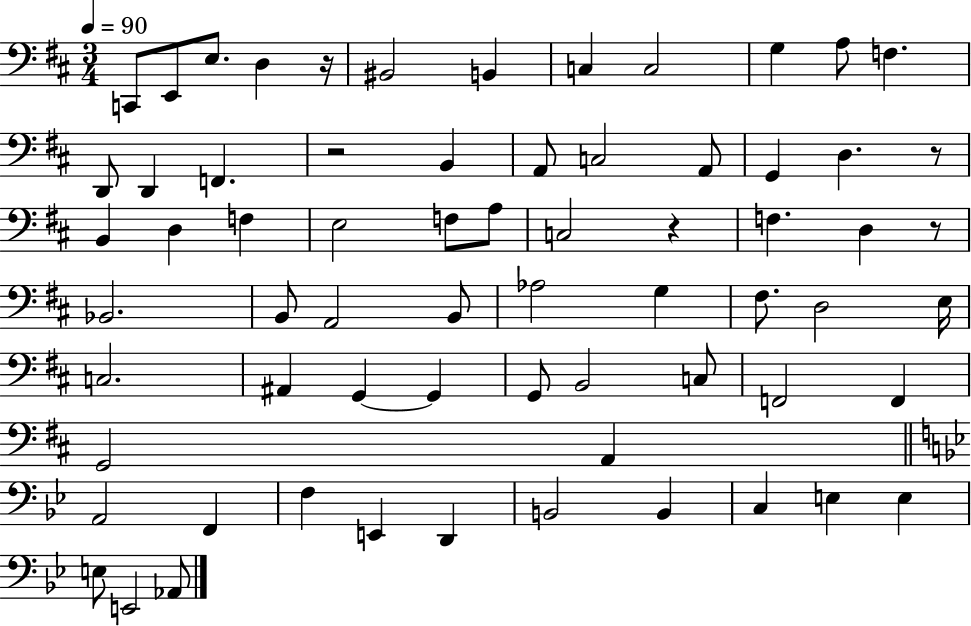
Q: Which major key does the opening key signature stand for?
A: D major